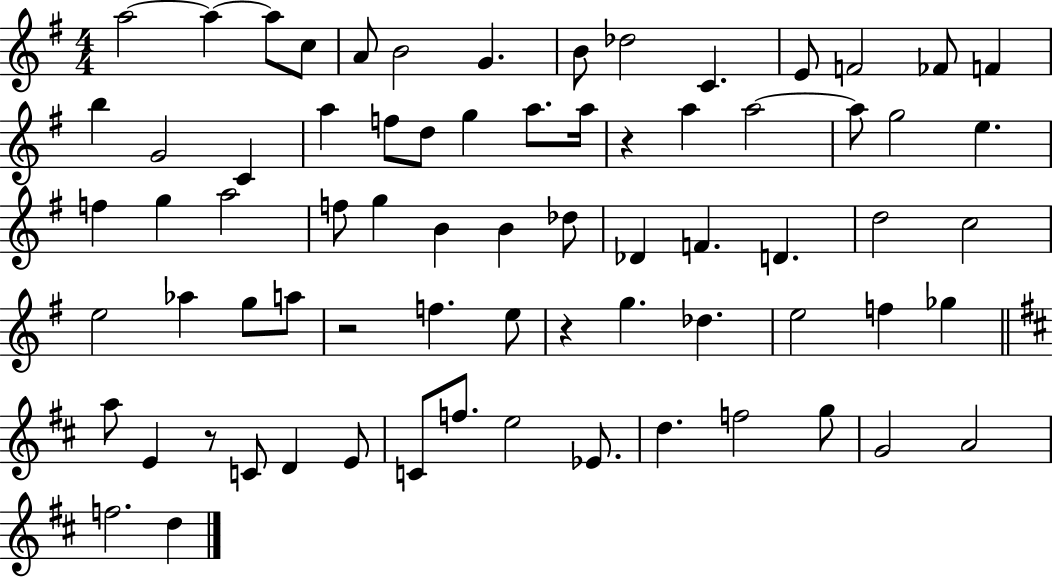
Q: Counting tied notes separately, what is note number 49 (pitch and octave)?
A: Db5